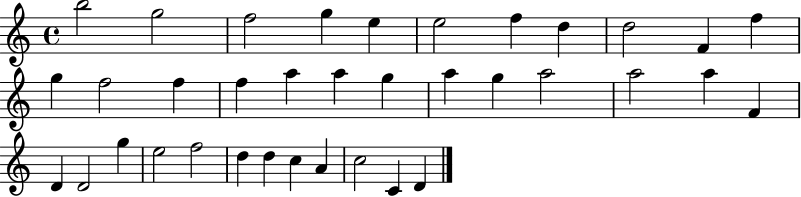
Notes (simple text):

B5/h G5/h F5/h G5/q E5/q E5/h F5/q D5/q D5/h F4/q F5/q G5/q F5/h F5/q F5/q A5/q A5/q G5/q A5/q G5/q A5/h A5/h A5/q F4/q D4/q D4/h G5/q E5/h F5/h D5/q D5/q C5/q A4/q C5/h C4/q D4/q